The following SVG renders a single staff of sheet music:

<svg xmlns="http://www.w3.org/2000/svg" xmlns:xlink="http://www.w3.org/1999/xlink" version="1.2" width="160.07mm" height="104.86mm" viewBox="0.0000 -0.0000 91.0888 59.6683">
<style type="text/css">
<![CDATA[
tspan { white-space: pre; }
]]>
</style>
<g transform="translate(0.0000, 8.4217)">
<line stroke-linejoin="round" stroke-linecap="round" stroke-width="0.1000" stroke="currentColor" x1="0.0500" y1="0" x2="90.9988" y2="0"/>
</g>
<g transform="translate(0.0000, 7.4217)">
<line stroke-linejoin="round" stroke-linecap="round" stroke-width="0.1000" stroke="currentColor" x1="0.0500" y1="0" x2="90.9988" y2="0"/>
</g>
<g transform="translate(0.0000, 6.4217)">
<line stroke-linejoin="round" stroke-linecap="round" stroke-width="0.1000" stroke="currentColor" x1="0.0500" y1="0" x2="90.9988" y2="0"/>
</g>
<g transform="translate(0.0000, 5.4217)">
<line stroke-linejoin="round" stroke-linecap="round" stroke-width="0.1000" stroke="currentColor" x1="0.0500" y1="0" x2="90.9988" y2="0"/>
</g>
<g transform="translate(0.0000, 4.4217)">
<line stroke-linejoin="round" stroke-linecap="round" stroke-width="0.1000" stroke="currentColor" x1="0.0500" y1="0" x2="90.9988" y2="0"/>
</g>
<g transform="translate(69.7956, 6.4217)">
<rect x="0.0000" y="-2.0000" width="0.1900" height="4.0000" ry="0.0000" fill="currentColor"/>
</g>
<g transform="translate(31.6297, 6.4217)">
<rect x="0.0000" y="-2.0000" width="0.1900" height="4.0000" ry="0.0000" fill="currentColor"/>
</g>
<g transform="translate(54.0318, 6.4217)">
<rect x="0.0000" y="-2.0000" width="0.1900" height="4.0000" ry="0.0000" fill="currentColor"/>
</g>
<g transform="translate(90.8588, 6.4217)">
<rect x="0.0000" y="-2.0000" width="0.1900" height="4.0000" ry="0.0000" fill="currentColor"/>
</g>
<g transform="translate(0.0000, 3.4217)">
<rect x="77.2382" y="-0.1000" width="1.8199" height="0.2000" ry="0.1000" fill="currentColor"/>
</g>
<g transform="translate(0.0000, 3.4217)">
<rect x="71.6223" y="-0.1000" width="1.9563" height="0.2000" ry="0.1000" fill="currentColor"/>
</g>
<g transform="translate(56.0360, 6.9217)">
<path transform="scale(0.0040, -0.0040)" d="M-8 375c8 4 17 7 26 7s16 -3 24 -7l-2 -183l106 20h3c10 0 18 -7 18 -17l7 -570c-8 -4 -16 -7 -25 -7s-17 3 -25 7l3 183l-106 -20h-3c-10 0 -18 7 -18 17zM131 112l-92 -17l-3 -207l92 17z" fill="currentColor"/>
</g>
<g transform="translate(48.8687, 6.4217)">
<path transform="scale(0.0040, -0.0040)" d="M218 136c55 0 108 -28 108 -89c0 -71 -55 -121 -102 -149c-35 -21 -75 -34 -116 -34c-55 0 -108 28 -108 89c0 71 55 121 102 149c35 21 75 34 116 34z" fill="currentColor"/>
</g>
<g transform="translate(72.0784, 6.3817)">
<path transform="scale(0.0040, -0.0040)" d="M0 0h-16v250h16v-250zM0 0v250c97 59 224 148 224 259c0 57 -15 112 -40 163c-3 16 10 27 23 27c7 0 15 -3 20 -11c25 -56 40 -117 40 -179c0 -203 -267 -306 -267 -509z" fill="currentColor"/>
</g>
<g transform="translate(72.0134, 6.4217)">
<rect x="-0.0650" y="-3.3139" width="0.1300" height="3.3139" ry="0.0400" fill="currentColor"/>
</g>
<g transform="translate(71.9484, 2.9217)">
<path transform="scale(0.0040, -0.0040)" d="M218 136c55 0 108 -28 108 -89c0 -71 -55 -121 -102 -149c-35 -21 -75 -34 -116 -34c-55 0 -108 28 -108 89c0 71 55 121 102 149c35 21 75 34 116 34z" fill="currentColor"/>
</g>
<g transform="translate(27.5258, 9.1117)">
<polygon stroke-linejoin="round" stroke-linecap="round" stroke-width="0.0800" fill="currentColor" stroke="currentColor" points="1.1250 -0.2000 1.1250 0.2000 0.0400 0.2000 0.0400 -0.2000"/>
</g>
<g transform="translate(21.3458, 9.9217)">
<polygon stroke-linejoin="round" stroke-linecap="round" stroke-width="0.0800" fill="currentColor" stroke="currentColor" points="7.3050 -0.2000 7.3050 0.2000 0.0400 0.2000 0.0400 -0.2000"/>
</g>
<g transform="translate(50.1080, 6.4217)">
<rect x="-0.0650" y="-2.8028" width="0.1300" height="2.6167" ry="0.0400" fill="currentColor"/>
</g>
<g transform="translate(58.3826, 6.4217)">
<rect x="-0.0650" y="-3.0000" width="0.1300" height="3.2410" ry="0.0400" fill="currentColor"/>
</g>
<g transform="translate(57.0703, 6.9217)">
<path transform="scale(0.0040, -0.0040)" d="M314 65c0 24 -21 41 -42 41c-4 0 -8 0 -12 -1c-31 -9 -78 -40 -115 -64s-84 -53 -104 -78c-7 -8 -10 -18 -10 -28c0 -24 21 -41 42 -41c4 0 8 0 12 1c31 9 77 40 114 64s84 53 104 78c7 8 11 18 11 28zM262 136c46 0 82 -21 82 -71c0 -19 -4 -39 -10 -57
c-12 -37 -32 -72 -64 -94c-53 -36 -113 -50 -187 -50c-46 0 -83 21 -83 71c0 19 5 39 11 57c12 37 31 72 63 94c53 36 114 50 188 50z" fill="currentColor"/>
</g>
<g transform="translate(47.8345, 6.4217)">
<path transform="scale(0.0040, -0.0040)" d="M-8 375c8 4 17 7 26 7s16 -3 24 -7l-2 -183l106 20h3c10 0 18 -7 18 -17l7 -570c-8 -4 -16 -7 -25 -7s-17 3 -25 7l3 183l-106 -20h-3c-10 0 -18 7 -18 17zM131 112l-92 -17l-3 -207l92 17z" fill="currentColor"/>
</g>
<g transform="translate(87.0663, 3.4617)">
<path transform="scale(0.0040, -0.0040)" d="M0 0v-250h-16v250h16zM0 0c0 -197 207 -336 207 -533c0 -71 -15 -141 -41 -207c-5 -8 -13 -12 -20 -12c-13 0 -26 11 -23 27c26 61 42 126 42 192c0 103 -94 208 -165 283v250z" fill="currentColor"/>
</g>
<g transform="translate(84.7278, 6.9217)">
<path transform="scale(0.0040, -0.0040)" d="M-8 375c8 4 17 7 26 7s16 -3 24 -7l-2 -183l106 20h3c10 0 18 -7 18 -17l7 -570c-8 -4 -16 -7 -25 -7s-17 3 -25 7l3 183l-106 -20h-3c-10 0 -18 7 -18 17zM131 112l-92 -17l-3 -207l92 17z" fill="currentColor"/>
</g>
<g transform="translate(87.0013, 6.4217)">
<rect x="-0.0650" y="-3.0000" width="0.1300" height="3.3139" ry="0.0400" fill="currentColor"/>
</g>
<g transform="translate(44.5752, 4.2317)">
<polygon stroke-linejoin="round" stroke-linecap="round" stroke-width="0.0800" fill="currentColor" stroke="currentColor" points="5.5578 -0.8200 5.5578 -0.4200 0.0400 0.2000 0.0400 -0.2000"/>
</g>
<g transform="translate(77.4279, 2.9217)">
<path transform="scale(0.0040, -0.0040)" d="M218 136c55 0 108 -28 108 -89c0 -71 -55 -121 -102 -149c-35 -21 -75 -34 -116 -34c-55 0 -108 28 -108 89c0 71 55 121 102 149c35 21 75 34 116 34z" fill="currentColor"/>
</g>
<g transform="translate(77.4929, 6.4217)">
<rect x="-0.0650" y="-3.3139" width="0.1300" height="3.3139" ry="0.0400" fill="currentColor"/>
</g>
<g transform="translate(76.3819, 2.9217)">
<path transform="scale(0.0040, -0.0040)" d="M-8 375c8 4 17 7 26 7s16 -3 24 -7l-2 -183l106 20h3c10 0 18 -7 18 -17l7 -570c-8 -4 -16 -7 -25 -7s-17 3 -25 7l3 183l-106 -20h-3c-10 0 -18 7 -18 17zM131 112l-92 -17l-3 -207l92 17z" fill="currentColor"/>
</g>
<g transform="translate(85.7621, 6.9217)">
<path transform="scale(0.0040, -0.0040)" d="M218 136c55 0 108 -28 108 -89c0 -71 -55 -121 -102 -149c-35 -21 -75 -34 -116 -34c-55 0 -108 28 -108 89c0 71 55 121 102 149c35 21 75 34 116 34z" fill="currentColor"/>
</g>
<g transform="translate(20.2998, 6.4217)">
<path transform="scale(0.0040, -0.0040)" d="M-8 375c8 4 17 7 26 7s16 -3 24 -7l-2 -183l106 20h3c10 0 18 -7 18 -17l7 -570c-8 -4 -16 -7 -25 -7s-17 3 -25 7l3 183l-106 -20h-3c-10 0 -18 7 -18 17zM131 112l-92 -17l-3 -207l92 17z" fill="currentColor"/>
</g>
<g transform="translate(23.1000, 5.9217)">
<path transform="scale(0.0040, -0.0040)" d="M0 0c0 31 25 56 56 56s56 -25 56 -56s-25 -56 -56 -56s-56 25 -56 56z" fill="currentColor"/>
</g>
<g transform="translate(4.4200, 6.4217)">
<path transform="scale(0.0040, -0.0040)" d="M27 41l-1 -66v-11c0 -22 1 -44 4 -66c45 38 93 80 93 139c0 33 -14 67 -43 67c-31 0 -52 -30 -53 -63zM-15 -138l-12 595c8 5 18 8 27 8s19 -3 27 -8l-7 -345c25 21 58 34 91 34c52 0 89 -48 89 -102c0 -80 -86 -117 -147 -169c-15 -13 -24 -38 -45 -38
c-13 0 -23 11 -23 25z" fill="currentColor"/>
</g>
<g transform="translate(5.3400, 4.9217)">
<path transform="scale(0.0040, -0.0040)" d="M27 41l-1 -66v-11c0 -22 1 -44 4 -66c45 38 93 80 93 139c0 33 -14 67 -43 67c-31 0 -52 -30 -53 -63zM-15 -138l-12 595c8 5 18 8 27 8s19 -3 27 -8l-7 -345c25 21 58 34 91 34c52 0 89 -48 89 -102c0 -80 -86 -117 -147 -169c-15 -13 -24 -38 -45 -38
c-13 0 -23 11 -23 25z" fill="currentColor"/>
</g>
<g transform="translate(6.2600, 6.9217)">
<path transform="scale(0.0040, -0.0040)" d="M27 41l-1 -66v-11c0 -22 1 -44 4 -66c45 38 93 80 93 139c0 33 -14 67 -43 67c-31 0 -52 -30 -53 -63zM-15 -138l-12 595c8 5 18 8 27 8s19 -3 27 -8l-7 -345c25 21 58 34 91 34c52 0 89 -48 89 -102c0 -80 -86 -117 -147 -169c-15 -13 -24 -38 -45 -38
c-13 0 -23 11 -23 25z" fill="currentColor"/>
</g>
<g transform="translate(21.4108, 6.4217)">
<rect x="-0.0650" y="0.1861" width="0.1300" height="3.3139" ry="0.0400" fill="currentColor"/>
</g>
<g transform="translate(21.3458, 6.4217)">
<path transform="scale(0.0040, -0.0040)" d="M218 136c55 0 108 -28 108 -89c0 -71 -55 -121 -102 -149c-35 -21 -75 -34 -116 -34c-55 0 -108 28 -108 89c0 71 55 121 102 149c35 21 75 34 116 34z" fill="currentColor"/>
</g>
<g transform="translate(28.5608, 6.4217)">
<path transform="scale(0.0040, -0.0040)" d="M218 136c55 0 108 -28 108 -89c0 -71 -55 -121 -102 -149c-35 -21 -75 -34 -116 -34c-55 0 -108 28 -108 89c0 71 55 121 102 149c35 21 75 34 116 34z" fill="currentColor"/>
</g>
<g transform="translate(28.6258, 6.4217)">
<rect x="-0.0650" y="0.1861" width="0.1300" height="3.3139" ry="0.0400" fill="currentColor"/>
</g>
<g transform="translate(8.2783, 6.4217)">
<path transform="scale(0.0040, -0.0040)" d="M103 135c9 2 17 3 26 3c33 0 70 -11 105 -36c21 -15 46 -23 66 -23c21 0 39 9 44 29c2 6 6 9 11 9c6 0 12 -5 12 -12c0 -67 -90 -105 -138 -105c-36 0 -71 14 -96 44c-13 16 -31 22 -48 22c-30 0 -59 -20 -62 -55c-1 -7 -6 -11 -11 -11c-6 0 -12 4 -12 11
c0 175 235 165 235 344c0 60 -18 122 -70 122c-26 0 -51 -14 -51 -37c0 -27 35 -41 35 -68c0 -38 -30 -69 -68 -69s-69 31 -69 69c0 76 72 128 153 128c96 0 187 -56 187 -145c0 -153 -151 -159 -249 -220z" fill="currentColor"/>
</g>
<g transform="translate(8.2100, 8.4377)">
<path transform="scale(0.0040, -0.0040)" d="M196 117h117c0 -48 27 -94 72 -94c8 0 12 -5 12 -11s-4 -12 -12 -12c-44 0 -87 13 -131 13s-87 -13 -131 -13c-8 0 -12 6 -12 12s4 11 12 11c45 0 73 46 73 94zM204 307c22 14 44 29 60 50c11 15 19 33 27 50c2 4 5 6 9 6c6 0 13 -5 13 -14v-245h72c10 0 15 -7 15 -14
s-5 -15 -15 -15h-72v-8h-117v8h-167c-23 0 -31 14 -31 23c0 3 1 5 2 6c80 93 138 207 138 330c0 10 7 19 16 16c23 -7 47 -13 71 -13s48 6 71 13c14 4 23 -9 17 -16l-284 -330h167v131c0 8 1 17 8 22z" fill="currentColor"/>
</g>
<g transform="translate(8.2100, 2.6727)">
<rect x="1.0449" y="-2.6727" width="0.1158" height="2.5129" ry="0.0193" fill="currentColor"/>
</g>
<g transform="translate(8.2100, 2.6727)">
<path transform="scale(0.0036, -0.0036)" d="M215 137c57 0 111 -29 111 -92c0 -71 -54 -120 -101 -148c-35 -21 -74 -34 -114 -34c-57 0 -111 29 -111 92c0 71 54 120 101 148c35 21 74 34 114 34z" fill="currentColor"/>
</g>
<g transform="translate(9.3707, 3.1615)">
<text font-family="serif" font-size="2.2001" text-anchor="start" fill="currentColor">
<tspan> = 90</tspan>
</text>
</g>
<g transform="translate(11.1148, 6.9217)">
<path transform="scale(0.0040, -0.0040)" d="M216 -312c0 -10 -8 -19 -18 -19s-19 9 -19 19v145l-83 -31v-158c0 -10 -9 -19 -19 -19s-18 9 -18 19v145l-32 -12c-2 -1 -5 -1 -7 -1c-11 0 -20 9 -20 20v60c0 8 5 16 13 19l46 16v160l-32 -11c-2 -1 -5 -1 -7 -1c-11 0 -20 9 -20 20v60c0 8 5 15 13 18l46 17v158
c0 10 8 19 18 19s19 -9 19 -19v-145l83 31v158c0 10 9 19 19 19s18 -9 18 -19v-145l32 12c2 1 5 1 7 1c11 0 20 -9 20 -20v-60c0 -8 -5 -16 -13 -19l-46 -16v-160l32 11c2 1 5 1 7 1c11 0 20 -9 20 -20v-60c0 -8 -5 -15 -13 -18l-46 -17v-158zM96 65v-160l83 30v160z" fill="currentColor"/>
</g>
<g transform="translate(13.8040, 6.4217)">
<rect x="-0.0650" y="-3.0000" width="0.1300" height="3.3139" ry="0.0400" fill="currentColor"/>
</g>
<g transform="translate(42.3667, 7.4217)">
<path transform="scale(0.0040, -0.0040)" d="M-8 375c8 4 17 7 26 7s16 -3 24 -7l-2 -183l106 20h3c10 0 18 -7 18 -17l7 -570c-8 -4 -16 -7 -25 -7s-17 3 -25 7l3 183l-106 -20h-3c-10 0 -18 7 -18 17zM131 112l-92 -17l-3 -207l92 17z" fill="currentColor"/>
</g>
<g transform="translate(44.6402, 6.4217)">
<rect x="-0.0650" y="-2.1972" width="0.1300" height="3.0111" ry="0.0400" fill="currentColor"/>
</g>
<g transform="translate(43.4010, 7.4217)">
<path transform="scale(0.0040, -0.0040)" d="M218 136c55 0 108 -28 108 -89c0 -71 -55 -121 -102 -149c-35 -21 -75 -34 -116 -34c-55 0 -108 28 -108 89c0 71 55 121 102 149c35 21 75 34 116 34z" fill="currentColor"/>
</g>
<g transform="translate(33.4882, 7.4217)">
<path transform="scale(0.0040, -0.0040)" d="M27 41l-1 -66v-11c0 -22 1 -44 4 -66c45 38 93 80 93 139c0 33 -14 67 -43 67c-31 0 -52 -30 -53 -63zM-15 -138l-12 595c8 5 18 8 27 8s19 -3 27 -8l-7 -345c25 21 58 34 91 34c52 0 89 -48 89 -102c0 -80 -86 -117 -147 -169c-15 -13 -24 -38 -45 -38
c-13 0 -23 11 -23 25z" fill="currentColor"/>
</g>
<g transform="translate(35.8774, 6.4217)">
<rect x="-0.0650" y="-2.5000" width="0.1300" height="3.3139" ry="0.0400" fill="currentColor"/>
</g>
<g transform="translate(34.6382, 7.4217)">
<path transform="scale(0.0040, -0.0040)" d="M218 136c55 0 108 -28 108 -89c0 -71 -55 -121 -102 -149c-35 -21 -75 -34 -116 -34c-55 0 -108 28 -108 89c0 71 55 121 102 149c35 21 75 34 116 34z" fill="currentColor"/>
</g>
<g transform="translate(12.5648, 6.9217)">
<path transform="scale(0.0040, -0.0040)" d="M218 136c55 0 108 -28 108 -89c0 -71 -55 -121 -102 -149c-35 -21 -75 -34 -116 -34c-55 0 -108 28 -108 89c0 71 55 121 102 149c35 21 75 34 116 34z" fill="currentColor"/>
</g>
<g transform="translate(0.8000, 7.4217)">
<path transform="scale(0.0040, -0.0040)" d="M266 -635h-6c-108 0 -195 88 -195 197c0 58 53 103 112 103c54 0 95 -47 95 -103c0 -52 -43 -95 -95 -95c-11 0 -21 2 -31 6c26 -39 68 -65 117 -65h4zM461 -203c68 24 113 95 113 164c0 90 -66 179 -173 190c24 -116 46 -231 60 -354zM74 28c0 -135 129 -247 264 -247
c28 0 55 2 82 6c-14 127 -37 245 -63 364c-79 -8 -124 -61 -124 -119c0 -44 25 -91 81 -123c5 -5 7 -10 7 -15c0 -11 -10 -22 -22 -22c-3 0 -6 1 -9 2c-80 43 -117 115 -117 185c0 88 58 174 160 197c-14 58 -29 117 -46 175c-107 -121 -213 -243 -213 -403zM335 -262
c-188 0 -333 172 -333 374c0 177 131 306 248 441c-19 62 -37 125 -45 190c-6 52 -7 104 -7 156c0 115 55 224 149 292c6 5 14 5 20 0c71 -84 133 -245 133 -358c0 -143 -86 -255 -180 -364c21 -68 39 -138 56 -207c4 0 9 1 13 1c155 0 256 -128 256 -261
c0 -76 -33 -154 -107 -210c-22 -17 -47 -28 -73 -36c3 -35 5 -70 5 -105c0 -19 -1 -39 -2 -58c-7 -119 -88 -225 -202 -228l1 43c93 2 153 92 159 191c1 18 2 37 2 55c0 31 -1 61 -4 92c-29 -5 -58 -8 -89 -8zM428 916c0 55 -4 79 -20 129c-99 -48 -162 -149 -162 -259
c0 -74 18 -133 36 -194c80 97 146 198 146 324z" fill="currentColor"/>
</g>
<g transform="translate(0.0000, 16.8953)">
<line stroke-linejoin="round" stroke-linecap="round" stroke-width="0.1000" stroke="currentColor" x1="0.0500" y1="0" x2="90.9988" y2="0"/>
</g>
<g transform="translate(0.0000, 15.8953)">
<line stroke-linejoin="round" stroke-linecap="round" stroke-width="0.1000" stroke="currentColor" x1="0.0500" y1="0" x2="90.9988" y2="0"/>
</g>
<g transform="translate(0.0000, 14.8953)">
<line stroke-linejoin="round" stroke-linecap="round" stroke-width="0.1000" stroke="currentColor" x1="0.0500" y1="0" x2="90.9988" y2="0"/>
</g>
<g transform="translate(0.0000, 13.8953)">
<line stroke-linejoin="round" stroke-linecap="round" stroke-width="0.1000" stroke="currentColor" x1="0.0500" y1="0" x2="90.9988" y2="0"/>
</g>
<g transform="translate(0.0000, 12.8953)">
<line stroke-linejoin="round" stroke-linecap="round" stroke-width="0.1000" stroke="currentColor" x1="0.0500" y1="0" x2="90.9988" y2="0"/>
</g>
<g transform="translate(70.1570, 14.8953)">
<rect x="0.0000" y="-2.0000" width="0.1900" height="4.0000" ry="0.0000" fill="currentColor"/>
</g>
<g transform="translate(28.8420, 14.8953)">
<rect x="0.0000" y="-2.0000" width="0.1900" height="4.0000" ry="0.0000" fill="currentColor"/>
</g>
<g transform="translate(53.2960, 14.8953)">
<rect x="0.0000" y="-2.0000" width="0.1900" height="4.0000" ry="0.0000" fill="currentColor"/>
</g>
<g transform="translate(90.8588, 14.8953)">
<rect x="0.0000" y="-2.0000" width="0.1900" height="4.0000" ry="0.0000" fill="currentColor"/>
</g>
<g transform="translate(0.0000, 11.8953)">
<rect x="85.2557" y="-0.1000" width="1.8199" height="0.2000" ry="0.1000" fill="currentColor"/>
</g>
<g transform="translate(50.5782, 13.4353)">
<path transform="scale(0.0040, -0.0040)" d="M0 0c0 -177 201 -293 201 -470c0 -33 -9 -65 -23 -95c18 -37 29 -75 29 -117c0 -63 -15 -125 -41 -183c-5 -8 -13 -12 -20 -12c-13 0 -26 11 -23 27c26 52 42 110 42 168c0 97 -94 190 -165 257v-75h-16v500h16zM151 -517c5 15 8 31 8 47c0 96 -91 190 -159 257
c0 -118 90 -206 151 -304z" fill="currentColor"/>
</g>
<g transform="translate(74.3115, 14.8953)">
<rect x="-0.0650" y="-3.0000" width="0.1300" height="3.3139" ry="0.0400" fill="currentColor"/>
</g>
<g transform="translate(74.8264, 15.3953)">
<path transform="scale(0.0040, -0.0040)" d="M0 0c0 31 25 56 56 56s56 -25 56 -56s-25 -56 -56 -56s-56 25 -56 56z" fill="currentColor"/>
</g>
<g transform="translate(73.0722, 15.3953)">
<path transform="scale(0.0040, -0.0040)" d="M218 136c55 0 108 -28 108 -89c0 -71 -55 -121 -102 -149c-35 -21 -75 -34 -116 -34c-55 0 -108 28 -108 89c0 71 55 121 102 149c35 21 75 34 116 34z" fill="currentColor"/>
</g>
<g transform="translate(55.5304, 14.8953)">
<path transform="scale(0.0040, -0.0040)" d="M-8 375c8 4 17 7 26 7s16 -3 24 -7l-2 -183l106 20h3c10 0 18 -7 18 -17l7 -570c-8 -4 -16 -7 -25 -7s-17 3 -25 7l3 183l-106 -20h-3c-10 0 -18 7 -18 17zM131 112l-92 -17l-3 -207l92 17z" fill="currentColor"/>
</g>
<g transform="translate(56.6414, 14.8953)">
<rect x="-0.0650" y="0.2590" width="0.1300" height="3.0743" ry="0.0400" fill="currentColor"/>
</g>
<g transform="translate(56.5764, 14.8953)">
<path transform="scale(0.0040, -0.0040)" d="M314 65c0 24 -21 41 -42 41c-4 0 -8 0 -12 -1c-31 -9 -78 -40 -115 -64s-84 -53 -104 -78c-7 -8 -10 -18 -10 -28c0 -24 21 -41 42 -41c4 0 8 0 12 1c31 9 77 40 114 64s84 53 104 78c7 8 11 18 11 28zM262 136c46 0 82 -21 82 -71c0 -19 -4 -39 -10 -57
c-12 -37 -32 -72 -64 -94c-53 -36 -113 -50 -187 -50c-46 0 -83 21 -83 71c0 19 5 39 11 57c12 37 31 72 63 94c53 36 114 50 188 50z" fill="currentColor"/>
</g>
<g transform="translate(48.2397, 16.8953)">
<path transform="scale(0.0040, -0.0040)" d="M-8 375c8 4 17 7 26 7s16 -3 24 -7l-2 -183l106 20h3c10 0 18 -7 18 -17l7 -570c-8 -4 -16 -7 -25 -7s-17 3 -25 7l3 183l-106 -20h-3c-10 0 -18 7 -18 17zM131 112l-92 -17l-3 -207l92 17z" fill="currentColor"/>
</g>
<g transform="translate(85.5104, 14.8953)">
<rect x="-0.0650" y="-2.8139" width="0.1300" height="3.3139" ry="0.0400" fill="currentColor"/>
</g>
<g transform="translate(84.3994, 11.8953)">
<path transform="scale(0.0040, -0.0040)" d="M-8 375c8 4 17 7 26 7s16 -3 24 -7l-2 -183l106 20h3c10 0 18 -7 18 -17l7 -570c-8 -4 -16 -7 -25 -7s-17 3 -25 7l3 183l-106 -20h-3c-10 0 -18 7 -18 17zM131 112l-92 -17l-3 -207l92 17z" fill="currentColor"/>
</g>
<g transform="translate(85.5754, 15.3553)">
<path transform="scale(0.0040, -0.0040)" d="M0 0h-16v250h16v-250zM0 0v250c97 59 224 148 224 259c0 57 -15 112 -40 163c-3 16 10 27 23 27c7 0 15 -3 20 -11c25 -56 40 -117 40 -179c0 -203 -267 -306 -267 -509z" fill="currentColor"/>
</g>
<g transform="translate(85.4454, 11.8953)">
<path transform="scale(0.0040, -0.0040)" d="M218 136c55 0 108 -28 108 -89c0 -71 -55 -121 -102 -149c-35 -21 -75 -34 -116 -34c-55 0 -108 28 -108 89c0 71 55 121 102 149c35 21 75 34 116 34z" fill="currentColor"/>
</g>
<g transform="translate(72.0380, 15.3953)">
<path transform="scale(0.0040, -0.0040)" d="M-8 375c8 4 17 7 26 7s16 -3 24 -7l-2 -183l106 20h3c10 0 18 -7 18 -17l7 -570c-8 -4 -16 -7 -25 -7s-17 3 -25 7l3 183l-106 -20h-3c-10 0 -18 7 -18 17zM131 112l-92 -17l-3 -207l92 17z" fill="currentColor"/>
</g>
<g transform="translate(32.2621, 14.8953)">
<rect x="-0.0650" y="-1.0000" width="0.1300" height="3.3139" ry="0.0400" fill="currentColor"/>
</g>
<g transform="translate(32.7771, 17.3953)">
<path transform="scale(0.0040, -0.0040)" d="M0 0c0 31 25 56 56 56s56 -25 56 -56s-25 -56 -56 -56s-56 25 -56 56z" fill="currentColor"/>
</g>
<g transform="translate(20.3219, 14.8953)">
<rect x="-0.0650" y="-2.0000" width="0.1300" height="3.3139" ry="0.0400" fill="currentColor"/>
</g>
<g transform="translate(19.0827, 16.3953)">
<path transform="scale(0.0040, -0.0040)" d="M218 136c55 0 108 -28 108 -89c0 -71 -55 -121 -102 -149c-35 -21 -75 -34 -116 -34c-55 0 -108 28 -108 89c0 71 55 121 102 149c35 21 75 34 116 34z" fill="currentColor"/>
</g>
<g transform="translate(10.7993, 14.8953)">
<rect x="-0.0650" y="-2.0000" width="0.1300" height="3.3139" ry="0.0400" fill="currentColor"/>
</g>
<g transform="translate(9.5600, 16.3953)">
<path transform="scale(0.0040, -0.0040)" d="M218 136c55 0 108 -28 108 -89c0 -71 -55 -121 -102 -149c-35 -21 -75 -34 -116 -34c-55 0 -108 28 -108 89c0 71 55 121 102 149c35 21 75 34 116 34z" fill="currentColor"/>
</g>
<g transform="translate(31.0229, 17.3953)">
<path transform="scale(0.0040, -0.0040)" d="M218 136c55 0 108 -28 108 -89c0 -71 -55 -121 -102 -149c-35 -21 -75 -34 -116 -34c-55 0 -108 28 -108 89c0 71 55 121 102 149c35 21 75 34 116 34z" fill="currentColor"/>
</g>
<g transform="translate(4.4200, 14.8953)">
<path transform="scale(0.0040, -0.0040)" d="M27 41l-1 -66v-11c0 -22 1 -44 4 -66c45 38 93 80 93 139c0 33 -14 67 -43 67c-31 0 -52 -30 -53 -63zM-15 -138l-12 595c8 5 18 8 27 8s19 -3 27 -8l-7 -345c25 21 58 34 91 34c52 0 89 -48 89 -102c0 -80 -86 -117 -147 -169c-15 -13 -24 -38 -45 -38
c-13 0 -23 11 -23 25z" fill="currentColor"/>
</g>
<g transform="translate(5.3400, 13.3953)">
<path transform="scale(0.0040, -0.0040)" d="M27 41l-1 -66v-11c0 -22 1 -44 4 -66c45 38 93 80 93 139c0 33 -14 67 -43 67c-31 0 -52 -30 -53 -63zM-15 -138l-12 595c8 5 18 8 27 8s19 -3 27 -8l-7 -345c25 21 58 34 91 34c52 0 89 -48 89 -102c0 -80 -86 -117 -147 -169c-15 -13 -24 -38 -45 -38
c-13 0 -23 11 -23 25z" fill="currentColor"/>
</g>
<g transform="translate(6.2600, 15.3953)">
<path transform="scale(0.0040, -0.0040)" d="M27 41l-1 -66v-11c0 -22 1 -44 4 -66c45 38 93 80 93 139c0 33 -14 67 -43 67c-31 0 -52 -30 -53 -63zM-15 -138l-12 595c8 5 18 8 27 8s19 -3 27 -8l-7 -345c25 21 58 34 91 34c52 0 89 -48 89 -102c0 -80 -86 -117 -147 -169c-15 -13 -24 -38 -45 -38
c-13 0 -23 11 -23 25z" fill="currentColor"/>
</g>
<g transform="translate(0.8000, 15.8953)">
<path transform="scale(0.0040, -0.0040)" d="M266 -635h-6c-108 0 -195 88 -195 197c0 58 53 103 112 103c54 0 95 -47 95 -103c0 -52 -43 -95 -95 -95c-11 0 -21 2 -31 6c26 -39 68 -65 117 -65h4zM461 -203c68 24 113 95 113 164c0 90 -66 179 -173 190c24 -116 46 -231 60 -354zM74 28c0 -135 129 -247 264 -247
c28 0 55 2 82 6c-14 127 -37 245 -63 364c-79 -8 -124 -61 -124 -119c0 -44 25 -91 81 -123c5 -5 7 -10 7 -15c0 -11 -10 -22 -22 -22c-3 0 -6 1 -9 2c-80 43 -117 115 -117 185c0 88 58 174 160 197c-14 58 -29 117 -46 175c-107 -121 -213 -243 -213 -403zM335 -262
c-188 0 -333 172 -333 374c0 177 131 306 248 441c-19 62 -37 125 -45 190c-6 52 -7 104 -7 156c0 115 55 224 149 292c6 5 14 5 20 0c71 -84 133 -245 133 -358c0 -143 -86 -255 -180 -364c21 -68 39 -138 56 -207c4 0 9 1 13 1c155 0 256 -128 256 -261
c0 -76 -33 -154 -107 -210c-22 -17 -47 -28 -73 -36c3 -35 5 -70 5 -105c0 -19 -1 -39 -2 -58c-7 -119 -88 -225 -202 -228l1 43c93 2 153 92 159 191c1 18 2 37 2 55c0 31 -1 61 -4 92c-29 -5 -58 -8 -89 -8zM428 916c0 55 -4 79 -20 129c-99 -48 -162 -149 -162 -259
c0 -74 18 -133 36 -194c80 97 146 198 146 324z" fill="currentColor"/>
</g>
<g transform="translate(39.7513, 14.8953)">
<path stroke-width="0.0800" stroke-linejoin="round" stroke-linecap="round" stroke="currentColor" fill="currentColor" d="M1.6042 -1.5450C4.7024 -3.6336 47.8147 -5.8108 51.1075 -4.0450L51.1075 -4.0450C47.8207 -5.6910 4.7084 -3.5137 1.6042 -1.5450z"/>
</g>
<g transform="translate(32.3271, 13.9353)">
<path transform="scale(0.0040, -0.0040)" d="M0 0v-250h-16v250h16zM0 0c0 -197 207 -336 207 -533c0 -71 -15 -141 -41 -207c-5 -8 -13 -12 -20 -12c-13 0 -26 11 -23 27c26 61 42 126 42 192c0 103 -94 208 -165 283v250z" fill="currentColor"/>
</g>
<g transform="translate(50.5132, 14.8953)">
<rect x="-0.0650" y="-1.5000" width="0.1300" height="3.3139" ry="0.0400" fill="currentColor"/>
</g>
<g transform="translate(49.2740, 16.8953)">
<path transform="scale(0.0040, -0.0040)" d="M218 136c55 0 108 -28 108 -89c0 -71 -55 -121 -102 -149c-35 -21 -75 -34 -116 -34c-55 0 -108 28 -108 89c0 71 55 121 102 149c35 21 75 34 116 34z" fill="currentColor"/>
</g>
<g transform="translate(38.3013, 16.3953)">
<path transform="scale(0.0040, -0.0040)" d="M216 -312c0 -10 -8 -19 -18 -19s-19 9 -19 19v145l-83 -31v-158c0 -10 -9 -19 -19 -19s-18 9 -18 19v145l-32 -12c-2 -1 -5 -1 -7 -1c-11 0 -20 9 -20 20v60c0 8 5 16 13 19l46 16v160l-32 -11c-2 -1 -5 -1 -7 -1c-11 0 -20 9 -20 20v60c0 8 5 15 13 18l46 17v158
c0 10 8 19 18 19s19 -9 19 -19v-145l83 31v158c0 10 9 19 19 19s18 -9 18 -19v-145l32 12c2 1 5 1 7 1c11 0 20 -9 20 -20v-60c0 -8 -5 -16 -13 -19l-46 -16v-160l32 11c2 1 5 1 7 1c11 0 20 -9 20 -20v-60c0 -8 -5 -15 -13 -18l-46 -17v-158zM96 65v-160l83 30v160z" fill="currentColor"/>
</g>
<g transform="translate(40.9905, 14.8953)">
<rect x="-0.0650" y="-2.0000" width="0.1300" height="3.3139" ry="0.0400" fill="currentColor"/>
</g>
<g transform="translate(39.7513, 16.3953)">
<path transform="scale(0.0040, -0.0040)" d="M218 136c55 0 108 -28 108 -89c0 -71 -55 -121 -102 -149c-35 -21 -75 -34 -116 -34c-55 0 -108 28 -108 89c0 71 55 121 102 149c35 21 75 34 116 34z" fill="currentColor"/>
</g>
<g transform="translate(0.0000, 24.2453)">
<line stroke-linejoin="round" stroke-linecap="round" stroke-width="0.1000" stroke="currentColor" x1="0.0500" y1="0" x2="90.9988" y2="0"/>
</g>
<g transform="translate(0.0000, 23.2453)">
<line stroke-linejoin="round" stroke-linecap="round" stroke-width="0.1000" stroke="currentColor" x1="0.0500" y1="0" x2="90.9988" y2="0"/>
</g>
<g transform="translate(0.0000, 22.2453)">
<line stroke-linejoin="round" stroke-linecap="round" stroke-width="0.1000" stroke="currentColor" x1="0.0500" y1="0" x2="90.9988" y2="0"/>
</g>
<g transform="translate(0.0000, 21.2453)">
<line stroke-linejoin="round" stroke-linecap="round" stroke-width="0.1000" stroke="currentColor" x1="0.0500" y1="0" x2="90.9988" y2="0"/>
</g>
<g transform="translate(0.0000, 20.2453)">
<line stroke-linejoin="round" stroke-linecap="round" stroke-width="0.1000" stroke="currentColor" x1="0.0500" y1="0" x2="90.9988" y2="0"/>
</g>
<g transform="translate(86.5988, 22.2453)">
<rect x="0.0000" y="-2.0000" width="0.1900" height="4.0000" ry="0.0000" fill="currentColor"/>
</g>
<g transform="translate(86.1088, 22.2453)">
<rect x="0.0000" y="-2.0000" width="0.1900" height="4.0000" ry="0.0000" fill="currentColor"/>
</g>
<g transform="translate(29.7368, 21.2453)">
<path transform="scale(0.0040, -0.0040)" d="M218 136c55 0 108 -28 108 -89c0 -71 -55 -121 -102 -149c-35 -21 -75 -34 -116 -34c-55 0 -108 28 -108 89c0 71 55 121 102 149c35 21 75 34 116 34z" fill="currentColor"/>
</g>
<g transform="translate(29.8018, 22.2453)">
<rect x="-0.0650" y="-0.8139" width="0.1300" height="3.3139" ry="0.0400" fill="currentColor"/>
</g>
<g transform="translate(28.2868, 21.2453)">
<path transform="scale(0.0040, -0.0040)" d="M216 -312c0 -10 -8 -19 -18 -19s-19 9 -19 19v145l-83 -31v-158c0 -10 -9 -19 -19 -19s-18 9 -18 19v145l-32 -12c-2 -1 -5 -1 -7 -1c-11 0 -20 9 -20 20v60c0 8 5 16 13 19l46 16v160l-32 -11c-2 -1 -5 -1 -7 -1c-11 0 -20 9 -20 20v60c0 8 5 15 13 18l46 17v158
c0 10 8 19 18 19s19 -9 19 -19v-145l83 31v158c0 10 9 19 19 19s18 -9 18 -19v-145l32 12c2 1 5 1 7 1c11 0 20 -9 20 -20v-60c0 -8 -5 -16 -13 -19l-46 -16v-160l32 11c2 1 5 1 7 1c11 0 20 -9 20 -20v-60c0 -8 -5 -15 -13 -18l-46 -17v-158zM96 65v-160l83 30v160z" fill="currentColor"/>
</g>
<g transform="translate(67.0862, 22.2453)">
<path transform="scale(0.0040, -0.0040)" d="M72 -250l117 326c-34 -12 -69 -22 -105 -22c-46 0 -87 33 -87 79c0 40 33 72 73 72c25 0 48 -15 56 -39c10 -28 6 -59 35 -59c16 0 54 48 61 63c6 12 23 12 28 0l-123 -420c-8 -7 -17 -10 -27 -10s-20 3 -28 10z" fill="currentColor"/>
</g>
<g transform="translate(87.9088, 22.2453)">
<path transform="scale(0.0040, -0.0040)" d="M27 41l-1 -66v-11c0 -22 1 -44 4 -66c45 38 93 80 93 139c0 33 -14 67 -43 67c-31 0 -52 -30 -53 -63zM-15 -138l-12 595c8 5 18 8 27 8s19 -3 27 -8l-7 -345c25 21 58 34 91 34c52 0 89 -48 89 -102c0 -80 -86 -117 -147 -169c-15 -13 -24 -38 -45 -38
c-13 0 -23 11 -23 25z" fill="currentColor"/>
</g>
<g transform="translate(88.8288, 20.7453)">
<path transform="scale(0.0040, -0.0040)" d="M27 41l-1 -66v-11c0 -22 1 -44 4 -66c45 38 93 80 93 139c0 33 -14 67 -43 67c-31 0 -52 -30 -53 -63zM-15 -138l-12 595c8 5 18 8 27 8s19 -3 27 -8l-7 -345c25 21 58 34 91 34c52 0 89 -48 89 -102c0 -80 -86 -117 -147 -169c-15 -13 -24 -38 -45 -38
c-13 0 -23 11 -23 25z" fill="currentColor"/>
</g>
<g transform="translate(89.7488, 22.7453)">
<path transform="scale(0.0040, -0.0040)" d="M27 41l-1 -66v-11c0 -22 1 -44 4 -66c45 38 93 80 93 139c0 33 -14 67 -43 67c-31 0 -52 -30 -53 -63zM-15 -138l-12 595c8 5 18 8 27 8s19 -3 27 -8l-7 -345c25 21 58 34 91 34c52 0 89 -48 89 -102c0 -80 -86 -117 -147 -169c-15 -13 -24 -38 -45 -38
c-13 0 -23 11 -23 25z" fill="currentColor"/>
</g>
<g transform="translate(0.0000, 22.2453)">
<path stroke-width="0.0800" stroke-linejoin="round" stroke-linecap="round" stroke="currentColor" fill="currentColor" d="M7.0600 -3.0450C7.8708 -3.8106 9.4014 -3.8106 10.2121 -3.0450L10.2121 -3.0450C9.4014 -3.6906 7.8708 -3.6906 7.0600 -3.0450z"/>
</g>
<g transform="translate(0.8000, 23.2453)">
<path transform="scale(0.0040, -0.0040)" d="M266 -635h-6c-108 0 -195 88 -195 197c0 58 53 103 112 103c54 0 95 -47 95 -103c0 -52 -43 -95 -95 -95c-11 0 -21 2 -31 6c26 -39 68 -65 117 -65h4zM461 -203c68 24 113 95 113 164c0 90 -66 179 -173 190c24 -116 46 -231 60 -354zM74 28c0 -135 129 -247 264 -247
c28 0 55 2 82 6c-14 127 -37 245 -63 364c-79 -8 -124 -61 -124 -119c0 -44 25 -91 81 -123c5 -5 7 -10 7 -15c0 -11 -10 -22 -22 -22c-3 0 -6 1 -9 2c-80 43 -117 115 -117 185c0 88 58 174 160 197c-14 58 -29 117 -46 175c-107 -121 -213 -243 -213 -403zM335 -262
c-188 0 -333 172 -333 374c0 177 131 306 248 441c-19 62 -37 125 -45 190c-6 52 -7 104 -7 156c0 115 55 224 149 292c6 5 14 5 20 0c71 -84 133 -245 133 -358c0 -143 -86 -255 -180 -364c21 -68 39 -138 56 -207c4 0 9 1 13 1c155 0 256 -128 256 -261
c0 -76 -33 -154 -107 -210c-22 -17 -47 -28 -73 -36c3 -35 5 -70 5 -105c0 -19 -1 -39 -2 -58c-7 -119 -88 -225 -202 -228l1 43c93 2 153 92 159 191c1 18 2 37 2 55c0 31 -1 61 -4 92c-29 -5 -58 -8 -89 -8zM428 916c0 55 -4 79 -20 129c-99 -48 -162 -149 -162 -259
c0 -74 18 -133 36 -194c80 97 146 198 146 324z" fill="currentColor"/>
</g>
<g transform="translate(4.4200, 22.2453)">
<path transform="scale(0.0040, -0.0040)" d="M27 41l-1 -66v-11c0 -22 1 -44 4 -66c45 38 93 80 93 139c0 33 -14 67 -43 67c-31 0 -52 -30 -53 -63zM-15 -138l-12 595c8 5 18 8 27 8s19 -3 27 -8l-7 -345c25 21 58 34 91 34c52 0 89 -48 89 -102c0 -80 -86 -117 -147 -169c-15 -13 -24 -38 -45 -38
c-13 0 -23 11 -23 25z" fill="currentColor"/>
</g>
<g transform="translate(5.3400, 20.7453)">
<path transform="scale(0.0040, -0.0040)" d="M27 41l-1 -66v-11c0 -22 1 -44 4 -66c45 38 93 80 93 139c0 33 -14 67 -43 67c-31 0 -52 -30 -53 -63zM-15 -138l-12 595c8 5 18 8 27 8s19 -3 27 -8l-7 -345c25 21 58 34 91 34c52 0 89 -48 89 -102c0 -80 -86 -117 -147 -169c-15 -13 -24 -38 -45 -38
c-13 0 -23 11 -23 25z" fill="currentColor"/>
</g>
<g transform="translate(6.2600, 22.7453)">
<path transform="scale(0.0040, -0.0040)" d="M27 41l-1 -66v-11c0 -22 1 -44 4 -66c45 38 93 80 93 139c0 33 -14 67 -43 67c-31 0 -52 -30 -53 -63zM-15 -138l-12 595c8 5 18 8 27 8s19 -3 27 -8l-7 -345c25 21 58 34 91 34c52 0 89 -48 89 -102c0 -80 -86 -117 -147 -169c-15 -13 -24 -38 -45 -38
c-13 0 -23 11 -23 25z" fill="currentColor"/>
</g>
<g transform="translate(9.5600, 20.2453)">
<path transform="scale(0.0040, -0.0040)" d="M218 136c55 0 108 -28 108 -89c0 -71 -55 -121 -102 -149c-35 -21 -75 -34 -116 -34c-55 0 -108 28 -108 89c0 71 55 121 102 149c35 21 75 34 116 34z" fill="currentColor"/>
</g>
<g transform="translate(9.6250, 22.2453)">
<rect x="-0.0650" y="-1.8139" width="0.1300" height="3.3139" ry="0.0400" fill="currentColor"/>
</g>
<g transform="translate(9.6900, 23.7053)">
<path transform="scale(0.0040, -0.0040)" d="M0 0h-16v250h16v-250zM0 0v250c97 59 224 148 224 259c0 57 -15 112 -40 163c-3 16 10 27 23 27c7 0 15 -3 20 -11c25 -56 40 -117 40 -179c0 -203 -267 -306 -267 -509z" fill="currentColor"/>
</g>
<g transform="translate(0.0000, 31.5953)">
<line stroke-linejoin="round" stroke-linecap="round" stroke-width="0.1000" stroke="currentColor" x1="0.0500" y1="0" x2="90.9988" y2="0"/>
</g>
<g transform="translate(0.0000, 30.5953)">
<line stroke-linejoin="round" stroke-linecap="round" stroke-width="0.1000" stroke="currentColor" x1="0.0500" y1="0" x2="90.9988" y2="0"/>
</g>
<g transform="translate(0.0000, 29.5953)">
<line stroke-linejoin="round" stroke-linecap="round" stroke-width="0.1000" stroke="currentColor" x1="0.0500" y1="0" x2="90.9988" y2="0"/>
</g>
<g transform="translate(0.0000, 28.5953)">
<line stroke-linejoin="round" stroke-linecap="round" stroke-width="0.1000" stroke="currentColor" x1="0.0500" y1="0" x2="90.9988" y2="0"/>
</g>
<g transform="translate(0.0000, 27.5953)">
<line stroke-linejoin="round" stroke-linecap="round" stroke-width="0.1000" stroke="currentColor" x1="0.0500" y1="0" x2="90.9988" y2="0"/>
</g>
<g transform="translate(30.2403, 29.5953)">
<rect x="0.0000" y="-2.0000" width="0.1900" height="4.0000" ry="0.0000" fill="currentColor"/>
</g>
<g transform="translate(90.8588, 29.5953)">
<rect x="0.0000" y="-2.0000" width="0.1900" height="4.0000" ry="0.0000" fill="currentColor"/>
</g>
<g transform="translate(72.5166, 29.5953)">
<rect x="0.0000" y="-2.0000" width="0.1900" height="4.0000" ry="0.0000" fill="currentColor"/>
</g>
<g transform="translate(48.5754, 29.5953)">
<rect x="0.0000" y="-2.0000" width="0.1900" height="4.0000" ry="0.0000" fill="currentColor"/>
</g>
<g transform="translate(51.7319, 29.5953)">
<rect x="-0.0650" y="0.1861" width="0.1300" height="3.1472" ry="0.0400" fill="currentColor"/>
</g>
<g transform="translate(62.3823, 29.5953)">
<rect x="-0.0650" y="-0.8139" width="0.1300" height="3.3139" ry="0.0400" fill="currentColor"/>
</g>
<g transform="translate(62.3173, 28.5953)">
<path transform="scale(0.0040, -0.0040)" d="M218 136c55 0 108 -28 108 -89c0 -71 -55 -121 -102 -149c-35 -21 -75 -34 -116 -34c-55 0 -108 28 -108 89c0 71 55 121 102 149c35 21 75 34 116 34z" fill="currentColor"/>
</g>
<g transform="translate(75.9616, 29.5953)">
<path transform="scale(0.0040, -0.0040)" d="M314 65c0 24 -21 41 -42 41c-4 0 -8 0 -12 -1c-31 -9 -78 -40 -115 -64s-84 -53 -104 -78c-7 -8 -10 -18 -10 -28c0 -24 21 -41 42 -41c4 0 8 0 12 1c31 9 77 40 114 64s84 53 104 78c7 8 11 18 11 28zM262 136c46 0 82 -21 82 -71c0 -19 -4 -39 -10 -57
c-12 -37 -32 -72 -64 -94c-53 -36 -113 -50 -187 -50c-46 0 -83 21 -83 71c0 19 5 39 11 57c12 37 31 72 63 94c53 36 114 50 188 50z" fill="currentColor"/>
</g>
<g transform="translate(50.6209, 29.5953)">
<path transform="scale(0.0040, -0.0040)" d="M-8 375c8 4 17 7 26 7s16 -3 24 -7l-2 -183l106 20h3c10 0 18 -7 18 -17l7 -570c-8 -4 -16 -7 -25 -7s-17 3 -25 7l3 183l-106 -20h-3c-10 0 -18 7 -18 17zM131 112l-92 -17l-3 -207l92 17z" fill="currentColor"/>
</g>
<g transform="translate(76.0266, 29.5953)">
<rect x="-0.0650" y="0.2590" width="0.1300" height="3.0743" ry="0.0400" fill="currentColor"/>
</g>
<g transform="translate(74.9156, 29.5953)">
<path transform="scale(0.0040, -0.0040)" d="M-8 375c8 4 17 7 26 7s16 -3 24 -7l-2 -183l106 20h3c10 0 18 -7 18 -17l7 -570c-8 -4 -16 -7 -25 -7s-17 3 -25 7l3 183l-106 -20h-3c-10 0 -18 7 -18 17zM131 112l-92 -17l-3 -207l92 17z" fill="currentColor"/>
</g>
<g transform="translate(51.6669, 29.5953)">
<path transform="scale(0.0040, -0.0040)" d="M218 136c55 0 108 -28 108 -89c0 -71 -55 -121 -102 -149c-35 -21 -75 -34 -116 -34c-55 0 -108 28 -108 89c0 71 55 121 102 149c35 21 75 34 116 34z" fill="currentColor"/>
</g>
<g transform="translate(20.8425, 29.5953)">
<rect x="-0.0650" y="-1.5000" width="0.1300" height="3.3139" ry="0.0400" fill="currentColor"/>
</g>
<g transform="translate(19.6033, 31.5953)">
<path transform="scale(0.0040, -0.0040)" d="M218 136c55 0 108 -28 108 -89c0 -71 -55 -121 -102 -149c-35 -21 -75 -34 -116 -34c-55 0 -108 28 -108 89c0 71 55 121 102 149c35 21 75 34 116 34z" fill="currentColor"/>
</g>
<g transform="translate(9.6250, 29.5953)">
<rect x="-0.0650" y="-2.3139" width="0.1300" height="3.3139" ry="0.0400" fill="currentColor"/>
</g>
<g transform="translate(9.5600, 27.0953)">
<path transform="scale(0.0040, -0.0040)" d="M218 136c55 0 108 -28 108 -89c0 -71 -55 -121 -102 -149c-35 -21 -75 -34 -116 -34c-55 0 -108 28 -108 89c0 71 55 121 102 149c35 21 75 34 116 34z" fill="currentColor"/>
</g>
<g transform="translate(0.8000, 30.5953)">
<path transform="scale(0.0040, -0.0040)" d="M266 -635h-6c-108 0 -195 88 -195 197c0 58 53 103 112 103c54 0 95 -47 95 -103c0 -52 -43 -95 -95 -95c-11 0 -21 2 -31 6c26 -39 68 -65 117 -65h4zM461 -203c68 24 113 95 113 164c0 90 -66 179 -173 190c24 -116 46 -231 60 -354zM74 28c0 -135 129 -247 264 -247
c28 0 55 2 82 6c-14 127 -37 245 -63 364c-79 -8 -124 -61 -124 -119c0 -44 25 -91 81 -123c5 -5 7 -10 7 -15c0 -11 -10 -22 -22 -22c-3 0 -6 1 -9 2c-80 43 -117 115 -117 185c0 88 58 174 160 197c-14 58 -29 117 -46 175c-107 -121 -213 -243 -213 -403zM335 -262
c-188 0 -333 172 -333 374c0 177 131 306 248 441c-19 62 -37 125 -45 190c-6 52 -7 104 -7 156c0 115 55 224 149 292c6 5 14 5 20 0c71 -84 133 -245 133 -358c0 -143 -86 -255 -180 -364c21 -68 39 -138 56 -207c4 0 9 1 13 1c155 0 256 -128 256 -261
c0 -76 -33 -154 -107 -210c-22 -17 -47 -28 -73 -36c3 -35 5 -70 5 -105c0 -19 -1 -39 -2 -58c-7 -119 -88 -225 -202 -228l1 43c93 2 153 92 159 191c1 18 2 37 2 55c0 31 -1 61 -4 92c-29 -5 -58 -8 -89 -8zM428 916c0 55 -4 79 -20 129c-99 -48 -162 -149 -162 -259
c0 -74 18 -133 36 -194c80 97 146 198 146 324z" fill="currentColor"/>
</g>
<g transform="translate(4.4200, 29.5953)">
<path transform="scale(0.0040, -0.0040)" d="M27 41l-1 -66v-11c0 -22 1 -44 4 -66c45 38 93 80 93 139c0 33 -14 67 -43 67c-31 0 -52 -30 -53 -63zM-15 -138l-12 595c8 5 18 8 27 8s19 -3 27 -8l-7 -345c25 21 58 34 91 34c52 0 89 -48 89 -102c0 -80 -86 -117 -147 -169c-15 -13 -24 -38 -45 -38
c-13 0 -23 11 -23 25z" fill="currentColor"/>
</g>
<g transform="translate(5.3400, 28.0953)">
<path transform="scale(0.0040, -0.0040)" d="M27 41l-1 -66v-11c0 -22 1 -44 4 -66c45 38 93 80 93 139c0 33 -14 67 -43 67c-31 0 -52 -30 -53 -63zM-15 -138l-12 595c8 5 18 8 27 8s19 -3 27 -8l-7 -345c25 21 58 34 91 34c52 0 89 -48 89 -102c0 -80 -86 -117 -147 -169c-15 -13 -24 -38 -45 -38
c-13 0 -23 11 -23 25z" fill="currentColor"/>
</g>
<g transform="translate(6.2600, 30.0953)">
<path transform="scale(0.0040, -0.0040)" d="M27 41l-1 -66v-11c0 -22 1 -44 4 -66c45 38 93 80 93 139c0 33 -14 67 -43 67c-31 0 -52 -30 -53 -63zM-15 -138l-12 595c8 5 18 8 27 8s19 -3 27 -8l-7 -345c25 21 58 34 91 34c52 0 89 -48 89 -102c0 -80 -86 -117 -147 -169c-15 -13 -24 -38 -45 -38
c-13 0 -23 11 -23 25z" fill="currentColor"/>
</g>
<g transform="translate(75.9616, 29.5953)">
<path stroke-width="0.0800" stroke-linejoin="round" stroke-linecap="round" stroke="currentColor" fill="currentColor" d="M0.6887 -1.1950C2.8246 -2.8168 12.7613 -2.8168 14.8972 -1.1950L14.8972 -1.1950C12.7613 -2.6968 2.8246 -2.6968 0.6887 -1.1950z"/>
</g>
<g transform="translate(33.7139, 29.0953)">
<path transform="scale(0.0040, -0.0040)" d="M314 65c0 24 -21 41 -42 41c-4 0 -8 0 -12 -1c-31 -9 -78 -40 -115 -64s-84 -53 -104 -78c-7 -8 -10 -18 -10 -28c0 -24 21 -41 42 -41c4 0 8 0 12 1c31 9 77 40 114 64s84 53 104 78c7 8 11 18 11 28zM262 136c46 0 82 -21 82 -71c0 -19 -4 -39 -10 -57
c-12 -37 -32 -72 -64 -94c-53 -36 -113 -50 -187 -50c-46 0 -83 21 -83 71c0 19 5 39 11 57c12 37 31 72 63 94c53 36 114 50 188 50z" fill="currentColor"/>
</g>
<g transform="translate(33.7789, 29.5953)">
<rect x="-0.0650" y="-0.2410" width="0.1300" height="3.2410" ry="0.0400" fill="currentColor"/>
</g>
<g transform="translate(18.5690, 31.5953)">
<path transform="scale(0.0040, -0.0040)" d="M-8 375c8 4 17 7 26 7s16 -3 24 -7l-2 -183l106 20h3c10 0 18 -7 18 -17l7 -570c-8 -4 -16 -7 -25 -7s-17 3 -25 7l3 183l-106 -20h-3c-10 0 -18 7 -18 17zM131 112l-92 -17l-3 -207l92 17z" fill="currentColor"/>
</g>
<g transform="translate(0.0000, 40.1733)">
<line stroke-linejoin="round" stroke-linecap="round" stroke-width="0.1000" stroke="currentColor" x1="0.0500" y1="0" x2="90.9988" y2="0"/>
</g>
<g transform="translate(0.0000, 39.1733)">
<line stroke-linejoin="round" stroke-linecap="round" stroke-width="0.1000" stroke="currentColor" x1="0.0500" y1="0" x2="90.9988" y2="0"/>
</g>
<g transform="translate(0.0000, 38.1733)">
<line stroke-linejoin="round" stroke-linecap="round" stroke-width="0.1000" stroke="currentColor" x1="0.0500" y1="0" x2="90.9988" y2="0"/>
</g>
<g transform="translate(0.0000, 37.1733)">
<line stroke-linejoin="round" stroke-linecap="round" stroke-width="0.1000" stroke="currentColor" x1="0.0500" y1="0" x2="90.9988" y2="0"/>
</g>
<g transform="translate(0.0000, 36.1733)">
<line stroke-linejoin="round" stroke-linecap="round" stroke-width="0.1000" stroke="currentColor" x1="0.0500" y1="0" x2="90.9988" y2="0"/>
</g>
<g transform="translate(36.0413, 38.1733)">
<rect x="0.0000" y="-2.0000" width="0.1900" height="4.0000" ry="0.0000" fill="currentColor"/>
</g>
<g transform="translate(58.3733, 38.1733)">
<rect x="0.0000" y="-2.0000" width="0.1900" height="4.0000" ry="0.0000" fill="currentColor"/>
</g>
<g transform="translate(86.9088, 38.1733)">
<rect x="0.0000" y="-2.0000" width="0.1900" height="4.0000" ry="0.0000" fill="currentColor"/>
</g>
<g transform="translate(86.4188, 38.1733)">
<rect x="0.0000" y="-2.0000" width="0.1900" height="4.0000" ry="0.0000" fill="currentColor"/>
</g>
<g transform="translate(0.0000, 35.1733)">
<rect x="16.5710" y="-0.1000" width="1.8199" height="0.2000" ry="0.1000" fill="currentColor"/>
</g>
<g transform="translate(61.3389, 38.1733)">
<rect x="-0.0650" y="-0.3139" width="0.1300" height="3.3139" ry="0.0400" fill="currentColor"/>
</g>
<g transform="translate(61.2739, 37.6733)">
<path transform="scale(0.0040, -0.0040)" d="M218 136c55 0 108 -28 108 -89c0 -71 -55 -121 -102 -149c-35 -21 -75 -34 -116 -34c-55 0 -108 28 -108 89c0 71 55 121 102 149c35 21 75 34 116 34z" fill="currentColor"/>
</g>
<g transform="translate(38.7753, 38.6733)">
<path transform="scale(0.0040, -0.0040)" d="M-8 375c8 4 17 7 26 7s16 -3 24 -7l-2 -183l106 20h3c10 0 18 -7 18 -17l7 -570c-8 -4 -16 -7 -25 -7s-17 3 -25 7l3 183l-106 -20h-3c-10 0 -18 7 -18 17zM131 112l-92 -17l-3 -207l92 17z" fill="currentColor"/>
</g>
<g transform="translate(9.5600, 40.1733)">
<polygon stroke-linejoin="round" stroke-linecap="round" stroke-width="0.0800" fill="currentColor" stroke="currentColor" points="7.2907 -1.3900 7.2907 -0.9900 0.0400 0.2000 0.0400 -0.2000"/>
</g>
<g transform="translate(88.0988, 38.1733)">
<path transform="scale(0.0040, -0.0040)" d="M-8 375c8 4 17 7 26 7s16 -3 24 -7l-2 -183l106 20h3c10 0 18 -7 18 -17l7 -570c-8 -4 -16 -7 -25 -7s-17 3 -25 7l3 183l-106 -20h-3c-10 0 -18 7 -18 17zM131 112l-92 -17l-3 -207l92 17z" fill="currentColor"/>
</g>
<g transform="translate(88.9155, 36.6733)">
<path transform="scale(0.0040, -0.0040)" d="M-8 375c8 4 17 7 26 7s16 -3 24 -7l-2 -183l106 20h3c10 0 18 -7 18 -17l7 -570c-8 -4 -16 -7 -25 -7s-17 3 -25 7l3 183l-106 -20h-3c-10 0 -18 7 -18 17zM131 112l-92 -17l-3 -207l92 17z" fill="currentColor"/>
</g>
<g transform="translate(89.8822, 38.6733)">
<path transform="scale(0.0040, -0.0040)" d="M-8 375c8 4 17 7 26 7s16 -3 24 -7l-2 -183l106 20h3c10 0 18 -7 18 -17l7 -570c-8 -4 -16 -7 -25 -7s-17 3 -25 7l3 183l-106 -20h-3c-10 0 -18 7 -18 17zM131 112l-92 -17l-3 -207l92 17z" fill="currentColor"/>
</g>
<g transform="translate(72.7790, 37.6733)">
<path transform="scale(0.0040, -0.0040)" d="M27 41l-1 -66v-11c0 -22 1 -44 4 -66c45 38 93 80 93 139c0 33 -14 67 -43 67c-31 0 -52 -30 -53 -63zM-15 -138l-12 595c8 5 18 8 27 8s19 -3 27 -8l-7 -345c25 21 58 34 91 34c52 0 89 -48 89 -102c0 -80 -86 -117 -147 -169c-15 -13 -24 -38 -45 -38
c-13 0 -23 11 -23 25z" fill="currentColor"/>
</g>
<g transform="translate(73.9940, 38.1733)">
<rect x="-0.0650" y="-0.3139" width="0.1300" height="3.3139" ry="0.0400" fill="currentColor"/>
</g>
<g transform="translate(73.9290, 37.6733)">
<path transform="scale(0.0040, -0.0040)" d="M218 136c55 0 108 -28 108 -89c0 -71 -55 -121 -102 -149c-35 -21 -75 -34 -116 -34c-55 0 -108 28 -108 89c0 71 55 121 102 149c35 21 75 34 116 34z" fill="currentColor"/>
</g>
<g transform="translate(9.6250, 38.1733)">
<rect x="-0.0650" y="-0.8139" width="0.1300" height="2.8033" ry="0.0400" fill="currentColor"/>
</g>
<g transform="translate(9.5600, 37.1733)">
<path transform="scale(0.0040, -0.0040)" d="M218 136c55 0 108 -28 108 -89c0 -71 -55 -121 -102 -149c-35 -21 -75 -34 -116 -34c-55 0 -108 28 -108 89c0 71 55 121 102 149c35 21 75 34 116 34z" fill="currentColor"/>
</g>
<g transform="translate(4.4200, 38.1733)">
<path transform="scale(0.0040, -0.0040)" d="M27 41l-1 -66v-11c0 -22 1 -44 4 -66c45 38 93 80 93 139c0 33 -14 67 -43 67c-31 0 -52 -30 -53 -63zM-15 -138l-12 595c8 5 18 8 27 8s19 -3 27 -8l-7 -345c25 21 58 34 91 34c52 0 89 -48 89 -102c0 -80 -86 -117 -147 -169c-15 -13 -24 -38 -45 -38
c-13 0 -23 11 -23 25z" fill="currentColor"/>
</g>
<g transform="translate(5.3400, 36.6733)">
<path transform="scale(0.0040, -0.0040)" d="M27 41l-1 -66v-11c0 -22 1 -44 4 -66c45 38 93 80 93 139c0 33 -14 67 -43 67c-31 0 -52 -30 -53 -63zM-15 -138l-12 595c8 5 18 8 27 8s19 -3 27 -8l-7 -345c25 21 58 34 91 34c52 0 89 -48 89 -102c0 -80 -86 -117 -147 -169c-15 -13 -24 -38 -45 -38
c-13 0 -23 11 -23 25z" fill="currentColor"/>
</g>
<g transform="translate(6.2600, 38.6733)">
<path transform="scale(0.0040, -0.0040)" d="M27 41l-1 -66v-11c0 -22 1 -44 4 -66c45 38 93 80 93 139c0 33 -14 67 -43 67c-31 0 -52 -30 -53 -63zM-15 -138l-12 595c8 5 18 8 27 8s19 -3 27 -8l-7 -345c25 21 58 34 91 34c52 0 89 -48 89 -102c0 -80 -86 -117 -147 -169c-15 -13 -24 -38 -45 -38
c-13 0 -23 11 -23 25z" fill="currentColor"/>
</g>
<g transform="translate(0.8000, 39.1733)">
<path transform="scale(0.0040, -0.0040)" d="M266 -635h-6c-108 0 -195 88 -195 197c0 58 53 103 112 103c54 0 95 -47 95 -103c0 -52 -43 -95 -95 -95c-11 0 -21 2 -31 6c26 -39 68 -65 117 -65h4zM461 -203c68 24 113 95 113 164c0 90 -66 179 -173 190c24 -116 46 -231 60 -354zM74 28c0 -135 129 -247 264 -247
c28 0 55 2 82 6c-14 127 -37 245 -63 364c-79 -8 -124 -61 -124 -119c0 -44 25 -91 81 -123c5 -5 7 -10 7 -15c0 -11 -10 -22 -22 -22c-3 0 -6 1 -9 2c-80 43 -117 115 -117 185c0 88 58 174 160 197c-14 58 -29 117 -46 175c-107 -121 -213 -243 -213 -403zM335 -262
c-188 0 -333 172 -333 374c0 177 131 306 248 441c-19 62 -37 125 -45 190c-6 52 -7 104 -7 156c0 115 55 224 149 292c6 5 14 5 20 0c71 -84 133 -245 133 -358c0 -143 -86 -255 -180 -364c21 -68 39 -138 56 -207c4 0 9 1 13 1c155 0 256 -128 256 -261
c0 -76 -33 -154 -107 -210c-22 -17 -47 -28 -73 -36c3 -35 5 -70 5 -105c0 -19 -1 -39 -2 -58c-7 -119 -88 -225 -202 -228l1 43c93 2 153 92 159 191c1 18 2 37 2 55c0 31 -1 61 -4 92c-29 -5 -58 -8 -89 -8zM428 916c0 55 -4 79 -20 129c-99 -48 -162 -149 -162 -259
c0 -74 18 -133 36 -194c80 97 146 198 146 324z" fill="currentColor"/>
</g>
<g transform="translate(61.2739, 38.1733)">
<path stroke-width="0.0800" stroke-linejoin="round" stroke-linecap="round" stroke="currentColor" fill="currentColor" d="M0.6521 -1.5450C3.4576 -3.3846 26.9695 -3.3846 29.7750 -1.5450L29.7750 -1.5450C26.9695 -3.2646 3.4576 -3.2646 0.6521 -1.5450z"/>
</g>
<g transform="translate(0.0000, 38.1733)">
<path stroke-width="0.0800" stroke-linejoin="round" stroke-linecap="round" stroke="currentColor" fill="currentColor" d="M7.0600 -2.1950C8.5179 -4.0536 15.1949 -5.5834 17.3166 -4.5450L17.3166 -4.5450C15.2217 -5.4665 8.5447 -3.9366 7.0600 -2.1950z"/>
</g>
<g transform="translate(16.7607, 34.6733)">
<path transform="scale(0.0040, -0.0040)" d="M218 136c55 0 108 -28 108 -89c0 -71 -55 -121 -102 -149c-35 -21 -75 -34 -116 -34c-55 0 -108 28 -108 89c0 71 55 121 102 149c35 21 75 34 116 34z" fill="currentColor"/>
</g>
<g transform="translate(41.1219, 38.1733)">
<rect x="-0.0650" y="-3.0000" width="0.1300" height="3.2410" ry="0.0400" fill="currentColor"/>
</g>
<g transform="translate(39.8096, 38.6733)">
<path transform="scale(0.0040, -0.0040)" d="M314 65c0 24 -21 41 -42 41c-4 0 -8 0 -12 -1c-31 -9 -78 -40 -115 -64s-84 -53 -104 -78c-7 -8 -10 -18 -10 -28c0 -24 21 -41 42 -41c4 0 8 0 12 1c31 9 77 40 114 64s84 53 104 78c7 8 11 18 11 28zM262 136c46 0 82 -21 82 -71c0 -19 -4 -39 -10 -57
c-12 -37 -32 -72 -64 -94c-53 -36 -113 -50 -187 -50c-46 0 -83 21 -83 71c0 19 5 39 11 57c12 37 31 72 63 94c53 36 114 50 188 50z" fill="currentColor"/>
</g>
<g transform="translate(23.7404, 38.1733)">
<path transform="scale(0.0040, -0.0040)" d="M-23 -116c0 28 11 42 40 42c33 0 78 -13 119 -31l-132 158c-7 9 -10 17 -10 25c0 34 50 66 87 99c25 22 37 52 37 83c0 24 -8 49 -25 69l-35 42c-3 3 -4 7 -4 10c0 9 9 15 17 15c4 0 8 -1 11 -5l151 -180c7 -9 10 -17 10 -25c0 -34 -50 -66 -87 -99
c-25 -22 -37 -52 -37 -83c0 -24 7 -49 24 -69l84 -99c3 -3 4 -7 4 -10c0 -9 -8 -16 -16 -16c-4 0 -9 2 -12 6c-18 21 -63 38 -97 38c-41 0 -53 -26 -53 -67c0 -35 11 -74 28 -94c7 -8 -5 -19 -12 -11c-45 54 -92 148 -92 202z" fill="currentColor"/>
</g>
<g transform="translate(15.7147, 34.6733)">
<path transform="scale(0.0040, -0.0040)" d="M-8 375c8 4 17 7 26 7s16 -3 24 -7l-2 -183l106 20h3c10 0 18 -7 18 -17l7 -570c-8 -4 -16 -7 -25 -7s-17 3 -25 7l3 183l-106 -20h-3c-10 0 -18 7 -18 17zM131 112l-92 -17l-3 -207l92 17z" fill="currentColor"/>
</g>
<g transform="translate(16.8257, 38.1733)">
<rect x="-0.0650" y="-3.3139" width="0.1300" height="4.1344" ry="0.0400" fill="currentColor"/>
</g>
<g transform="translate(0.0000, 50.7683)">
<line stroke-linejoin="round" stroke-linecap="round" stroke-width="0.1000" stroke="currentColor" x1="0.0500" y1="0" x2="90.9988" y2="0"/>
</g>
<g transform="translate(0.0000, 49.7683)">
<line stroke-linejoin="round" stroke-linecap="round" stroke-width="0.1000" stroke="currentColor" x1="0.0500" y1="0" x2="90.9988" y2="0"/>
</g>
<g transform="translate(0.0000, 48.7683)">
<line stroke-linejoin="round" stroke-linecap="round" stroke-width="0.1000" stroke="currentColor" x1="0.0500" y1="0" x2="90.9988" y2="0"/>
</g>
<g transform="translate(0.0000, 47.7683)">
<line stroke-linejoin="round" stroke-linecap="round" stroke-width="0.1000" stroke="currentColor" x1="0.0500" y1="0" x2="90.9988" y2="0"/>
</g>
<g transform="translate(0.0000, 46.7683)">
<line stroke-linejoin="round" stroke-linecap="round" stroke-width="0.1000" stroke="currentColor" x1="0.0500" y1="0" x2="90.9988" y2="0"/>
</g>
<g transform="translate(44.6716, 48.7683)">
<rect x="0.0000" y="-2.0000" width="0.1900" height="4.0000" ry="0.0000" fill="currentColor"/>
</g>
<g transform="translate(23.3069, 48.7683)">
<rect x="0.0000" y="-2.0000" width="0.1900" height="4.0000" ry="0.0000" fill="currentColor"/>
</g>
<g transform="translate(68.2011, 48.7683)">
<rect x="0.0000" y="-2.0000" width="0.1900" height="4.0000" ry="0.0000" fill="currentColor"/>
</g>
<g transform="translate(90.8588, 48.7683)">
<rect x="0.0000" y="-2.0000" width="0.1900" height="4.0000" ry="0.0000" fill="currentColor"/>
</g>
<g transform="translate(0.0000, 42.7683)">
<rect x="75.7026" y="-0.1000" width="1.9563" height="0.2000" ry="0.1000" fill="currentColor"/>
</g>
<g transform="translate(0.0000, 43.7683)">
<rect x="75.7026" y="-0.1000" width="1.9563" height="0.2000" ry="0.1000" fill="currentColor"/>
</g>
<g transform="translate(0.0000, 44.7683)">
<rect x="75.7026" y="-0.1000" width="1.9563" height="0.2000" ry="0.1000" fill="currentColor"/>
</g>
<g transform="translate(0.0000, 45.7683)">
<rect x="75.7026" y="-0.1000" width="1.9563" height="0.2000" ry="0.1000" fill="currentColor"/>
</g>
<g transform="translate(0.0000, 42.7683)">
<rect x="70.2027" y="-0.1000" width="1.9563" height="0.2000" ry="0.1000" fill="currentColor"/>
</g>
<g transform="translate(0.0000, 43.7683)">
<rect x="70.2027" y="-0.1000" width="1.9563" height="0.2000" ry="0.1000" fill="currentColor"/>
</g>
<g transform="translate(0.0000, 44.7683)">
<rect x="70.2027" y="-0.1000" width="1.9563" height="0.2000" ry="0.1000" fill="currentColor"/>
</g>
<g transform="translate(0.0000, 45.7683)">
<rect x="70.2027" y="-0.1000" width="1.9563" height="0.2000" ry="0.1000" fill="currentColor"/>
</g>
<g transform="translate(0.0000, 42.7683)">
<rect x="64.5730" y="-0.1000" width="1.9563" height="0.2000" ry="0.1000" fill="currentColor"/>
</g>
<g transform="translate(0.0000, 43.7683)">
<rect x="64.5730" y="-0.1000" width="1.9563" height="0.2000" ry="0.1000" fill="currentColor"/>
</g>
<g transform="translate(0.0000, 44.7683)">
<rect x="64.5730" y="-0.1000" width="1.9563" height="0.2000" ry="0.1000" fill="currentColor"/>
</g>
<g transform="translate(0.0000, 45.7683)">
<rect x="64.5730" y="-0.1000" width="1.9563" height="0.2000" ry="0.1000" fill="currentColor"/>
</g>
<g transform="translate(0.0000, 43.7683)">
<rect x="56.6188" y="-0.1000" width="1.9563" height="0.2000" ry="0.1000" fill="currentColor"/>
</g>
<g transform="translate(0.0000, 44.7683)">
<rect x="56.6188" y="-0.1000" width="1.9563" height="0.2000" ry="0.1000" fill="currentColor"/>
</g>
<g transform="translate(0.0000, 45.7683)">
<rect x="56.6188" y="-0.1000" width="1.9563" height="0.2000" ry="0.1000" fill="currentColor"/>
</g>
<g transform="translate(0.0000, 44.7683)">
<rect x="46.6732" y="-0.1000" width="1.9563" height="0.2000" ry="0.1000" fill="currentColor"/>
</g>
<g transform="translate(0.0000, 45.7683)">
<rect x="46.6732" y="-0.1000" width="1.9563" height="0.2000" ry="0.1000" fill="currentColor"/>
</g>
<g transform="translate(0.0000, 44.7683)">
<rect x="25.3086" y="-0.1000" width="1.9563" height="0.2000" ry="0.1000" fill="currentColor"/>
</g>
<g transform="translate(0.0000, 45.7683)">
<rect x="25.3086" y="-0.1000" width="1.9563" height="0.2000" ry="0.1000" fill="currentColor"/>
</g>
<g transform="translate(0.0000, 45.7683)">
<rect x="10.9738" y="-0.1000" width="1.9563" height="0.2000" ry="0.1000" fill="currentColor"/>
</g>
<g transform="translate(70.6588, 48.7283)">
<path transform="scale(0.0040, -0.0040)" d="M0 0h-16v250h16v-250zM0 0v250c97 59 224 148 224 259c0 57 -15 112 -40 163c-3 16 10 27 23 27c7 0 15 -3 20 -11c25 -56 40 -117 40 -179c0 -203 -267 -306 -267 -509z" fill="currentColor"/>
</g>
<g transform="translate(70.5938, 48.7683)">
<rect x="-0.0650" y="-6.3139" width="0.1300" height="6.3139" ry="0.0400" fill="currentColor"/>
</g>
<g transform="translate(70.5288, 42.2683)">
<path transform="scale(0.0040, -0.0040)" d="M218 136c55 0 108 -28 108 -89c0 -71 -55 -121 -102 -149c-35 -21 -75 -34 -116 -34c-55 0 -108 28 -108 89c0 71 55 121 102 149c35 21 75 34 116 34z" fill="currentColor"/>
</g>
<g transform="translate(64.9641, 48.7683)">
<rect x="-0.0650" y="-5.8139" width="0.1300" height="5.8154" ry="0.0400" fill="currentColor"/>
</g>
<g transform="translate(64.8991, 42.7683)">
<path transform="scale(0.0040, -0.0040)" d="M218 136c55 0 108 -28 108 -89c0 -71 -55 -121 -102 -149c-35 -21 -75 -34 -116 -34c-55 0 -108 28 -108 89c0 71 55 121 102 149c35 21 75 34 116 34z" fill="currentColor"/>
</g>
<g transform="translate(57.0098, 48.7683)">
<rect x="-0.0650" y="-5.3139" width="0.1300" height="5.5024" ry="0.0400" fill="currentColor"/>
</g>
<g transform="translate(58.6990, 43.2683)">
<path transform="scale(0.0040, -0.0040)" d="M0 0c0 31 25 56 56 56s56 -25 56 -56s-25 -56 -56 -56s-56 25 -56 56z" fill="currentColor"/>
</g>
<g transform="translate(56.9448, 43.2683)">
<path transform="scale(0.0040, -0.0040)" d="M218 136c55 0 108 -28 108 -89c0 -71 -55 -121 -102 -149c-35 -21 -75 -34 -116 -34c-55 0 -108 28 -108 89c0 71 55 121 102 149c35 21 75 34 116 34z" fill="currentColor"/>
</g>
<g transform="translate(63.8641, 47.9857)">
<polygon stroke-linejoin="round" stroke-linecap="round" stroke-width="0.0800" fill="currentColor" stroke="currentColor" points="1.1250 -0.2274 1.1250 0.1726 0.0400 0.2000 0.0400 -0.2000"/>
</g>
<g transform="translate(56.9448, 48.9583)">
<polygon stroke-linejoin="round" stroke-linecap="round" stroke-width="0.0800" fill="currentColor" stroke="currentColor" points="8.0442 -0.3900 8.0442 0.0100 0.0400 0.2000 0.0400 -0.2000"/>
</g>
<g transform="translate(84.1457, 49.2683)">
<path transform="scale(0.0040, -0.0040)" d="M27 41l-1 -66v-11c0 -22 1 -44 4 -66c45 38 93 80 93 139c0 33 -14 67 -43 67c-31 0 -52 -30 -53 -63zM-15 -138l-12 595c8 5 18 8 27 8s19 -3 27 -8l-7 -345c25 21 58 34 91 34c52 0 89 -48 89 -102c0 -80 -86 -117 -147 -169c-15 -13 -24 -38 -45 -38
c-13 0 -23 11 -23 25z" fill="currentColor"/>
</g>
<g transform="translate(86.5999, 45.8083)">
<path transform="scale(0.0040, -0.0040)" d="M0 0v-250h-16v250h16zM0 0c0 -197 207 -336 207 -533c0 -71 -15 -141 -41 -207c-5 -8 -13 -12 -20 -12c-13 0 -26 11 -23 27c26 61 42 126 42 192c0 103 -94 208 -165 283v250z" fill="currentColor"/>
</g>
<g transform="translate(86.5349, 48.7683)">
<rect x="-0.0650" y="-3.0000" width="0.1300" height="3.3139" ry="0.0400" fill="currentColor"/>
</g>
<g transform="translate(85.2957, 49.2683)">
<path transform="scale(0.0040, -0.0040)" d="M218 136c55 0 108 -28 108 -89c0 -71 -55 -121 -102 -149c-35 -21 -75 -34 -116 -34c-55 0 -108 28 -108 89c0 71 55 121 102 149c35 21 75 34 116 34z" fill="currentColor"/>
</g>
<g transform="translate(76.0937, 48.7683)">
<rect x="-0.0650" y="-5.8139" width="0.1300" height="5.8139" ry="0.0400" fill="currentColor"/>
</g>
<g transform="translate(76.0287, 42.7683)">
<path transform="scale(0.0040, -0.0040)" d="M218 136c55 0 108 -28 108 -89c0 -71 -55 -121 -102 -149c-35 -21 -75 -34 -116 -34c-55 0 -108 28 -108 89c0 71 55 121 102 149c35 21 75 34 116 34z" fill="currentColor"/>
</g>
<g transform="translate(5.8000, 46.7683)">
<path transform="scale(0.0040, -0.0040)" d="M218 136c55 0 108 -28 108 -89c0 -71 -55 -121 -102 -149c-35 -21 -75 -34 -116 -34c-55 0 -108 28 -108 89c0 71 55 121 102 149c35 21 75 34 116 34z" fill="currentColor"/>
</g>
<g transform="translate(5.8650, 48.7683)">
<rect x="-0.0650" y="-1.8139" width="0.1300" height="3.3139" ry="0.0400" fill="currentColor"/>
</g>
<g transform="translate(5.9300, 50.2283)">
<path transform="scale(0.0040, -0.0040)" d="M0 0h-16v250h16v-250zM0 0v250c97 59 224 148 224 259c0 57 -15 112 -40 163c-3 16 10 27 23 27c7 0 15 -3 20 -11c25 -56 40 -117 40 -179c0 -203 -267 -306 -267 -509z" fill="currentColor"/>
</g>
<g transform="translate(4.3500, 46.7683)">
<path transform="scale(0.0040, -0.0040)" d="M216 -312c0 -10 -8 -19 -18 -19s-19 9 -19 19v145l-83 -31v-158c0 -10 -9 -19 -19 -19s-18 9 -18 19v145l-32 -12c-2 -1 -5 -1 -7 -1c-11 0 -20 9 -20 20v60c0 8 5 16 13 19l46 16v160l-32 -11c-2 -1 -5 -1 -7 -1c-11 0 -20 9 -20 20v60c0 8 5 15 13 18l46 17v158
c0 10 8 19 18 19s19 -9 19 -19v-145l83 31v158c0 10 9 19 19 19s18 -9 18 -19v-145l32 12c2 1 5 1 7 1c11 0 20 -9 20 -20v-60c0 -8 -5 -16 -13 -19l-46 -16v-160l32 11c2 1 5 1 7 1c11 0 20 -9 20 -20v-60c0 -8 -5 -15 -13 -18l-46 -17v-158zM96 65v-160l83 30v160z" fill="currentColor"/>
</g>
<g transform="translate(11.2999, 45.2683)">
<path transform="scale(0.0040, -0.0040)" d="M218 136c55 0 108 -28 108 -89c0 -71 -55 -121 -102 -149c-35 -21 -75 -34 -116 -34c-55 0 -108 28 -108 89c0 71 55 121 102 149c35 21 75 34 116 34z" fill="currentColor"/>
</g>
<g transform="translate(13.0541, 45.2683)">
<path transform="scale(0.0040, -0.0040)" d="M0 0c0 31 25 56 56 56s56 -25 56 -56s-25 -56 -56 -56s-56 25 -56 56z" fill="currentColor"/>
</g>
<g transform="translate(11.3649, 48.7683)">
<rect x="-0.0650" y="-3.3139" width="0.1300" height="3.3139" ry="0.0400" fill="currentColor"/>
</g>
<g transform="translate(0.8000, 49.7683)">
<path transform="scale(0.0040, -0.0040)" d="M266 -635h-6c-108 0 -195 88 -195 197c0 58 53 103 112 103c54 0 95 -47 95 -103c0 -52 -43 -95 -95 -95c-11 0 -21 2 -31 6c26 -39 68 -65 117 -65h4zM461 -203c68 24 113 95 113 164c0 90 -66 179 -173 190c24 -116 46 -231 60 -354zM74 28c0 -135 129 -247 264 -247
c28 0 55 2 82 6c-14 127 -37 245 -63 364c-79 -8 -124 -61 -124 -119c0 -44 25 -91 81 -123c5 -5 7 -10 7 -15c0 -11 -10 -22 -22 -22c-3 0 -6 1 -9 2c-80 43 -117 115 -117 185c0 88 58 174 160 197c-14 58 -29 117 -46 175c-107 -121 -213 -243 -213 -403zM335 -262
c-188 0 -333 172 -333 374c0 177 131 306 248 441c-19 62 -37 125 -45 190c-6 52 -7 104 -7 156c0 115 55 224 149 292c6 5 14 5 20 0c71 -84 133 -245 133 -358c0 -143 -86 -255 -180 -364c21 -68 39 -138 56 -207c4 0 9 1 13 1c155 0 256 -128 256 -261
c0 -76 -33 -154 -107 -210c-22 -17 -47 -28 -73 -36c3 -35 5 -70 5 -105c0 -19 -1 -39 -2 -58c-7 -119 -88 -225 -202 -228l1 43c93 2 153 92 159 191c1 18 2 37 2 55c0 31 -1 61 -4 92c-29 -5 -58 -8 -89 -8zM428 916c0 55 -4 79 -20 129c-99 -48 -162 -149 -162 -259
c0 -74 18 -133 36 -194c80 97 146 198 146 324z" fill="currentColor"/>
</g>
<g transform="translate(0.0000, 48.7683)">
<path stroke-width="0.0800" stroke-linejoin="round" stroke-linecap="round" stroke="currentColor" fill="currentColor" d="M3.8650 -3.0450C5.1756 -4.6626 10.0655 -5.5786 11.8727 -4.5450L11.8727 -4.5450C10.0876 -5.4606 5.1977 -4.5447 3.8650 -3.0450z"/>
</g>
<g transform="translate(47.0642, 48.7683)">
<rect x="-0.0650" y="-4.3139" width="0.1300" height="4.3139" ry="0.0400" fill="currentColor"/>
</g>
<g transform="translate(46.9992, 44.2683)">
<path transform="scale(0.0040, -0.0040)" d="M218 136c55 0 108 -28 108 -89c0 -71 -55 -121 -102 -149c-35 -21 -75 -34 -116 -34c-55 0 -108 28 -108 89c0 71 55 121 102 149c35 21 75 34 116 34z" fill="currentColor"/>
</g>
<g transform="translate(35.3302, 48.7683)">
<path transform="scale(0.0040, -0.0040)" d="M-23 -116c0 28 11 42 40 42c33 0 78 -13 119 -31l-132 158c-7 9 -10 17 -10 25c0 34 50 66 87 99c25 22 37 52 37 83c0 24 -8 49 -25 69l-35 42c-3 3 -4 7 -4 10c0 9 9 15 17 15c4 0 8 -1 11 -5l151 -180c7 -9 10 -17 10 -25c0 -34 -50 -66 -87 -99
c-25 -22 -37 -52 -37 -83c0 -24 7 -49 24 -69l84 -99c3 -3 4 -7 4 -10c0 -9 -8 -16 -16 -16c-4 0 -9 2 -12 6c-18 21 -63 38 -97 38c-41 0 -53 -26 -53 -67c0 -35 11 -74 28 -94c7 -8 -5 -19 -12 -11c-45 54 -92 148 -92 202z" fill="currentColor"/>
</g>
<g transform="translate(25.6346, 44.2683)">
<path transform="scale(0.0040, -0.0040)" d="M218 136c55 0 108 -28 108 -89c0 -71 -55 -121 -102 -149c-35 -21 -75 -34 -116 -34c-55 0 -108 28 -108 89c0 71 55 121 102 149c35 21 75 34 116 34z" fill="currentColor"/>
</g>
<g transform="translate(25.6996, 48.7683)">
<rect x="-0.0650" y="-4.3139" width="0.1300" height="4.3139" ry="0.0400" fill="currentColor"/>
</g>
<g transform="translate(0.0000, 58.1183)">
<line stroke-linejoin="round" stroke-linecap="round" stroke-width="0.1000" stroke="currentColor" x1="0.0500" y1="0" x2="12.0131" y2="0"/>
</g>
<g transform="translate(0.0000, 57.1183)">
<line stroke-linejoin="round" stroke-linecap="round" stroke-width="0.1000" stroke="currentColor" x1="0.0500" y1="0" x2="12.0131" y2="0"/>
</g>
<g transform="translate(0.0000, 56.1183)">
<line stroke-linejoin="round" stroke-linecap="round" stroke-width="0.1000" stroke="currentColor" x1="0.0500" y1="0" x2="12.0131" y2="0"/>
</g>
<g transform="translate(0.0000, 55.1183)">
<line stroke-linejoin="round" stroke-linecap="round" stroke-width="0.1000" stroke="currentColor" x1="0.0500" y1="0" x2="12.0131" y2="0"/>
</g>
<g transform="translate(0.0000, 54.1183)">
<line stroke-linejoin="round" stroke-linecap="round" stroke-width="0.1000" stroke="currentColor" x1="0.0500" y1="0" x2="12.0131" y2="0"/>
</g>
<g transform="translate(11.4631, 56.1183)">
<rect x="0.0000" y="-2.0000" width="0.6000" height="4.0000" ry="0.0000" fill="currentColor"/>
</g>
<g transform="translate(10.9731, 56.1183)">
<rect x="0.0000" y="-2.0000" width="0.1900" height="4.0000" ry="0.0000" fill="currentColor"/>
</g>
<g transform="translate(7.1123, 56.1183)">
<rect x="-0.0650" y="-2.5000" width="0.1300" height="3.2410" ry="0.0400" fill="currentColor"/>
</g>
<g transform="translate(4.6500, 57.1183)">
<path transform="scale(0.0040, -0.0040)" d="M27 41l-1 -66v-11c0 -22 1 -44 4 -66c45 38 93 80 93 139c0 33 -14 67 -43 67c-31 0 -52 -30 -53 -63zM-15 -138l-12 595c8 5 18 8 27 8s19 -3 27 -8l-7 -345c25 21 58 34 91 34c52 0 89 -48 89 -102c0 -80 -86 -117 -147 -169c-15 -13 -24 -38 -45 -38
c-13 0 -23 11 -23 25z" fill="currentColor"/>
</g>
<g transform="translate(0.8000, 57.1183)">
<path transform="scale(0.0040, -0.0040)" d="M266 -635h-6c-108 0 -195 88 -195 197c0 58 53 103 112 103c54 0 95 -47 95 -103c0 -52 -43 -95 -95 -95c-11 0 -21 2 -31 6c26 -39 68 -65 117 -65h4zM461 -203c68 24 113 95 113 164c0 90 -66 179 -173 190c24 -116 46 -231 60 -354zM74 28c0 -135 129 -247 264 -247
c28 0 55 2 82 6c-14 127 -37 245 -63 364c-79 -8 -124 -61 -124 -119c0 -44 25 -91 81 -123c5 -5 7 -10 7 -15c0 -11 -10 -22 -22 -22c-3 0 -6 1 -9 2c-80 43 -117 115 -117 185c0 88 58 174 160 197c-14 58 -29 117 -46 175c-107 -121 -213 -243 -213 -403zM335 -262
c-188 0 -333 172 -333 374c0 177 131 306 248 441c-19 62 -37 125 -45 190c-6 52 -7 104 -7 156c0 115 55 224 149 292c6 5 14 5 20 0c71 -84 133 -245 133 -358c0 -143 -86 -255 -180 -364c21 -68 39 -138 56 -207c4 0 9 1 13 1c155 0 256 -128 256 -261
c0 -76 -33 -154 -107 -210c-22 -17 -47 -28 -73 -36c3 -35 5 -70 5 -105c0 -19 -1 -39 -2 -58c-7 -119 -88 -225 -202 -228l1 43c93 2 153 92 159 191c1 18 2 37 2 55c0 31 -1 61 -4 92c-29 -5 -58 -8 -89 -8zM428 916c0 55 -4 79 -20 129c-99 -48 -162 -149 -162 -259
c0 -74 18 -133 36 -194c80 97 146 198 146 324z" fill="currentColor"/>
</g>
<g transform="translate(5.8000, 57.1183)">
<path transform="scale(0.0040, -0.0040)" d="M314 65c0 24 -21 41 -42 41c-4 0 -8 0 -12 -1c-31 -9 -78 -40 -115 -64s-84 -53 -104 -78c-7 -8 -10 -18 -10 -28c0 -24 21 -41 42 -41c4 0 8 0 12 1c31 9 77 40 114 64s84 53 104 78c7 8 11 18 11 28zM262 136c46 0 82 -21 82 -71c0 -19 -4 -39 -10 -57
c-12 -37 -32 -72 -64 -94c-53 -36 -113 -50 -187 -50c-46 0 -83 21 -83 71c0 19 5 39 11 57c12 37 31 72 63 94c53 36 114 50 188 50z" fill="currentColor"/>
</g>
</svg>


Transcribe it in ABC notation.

X:1
T:
M:2/4
L:1/8
Q:1/4=90
K:Eb
^A2 =B3/2 =B/2 | _G2 =G =B | =A4 | b =b2 =A |
F2 F2 | D3/2 (^F2 =E/2 | =B4 | =A3 =a |
f) ^d2 z ||
K:Cm
g2 =E2 | c4 | =B2 d2 | (=B4 |
d =b) z2 | =A4 | (c2 _c2 ||
K:C
^f b3) | d'2 z2 | d'2 f'3/2 g'/2 | a' g'2 _A |
_G4 |]